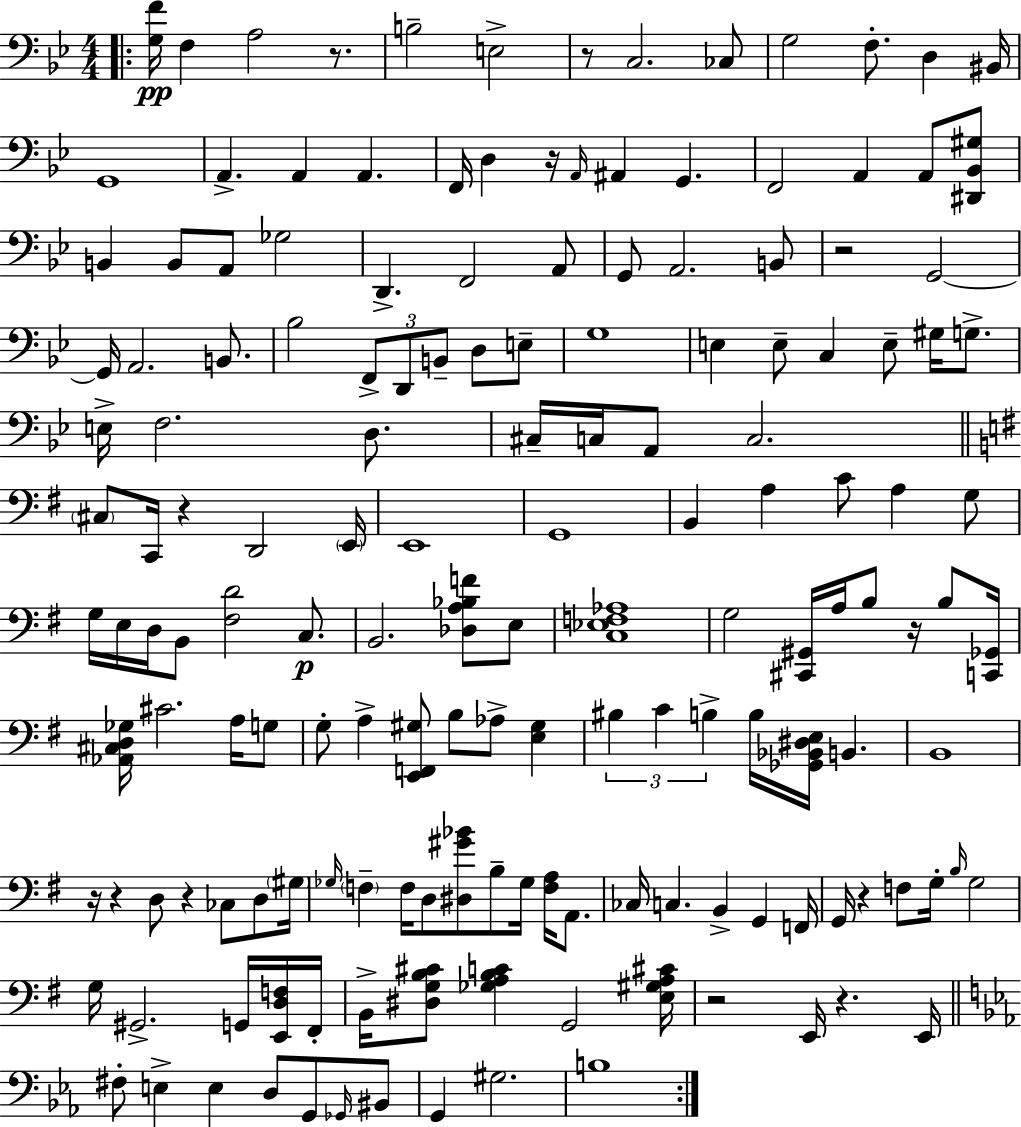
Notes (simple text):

[G3,F4]/s F3/q A3/h R/e. B3/h E3/h R/e C3/h. Cb3/e G3/h F3/e. D3/q B#2/s G2/w A2/q. A2/q A2/q. F2/s D3/q R/s {A2/s} A#2/q G2/q. F2/h A2/q A2/e [D#2,Bb2,G#3]/e B2/q B2/e A2/e Gb3/h D2/q. F2/h A2/e G2/e A2/h. B2/e R/h G2/h G2/s A2/h. B2/e. Bb3/h 3(F2/e D2/e B2/e) D3/e E3/e G3/w E3/q E3/e C3/q E3/e G#3/s G3/e. E3/s F3/h. D3/e. C#3/s C3/s A2/e C3/h. C#3/e C2/s R/q D2/h E2/s E2/w G2/w B2/q A3/q C4/e A3/q G3/e G3/s E3/s D3/s B2/e [F#3,D4]/h C3/e. B2/h. [Db3,A3,Bb3,F4]/e E3/e [C3,Eb3,F3,Ab3]/w G3/h [C#2,G#2]/s A3/s B3/e R/s B3/e [C2,Gb2]/s [Ab2,C#3,D3,Gb3]/s C#4/h. A3/s G3/e G3/e A3/q [E2,F2,G#3]/e B3/e Ab3/e [E3,G#3]/q 3(B#3/q C4/q B3/q) B3/s [Gb2,Bb2,D#3,E3]/s B2/q. B2/w R/s R/q D3/e R/q Cb3/e D3/e G#3/s {Gb3/s} F3/q F3/s D3/e [D#3,G#4,Bb4]/e B3/e Gb3/s [F3,A3]/s A2/e. Cb3/s C3/q. B2/q G2/q F2/s G2/s R/q F3/e G3/s {B3/s} G3/h G3/s G#2/h. G2/s [E2,D3,F3]/s F#2/s B2/s [D#3,G3,B3,C#4]/e [Gb3,A3,B3,C4]/q G2/h [E3,G#3,A3,C#4]/s R/h E2/s R/q. E2/s F#3/e E3/q E3/q D3/e G2/e {Gb2/s} B#2/e G2/q G#3/h. B3/w